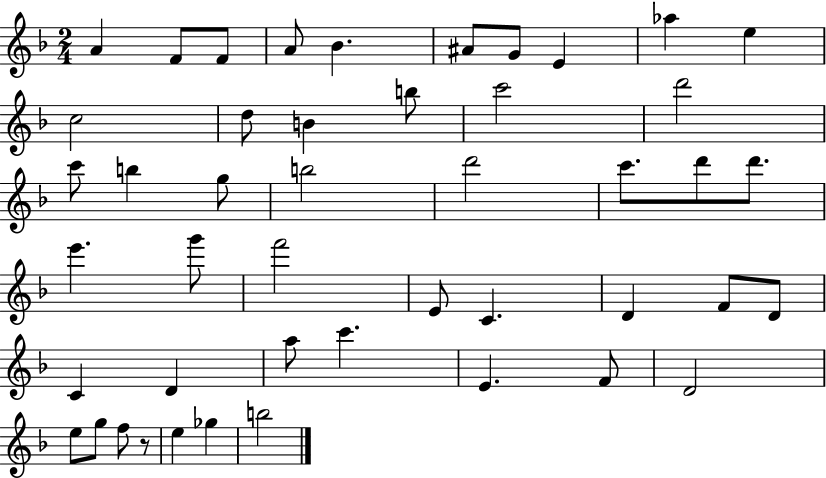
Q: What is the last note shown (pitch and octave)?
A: B5